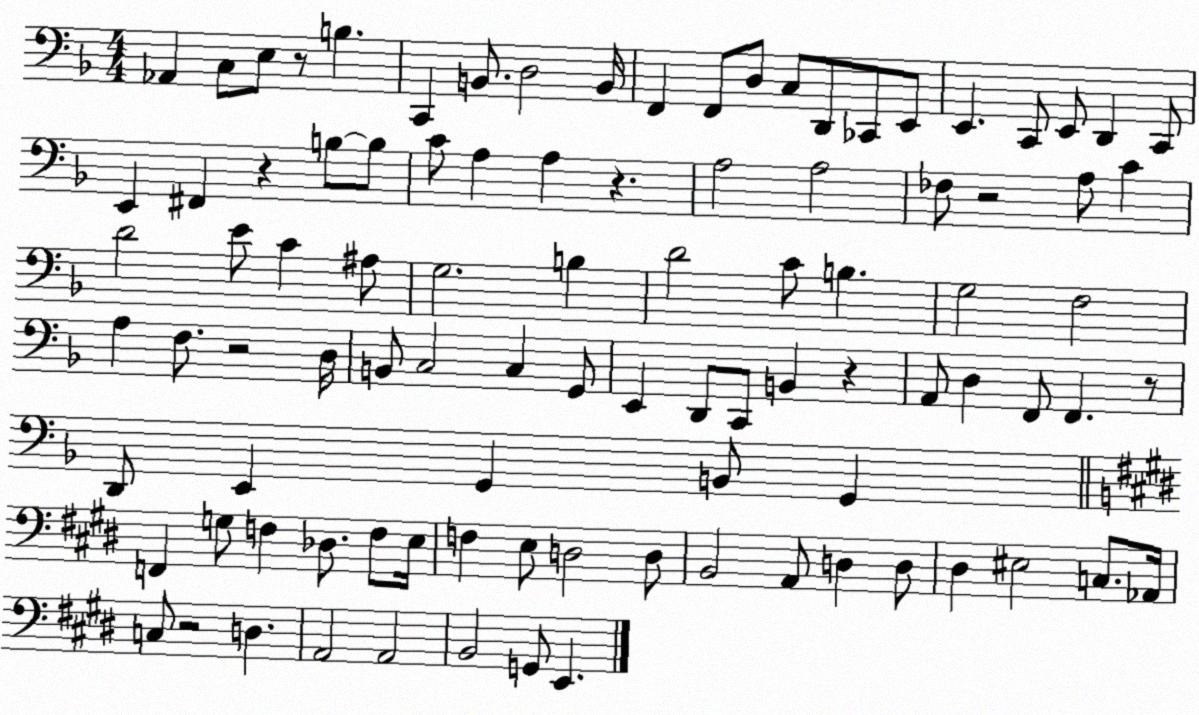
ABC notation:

X:1
T:
M:4/4
L:1/8
K:F clef=bass
_A,,2 C, E, z =B,3 | C,,2 =B,,3/2 D,4 =B,,/2 | F,,2 F,, D, C, D,, _C,, E,, | E,,3 C,, E,, D,,2 C,, |
E,,2 ^F,,2 z2 =B,- =B, | C A,2 A,2 z3 | A,4 A,4 | _F, z4 A, C2 |
D4 E C2 ^A, | G,6 =B,2 | D4 C =B,3 | G,4 F,4 |
A,2 F,3/2 z4 D,/2 | =B,, C,4 C,2 G,, | E,,2 D,, C,, =B,,2 z2 | A,, D,2 F,, F,,3 z |
D,, E,,2 G,,2 =B,, G,,2 ||
K:E clef=bass
=F,,2 =G, =F,2 _D,3/2 =F, E,/2 | =F,2 E, =D,4 =D, | B,,4 A,, =D,2 =D, | D,2 ^E,4 =C,3/2 _A,,/2 |
=C, z4 =D,3 | A,,4 A,,4 | B,,4 =G,, E,,3 |]